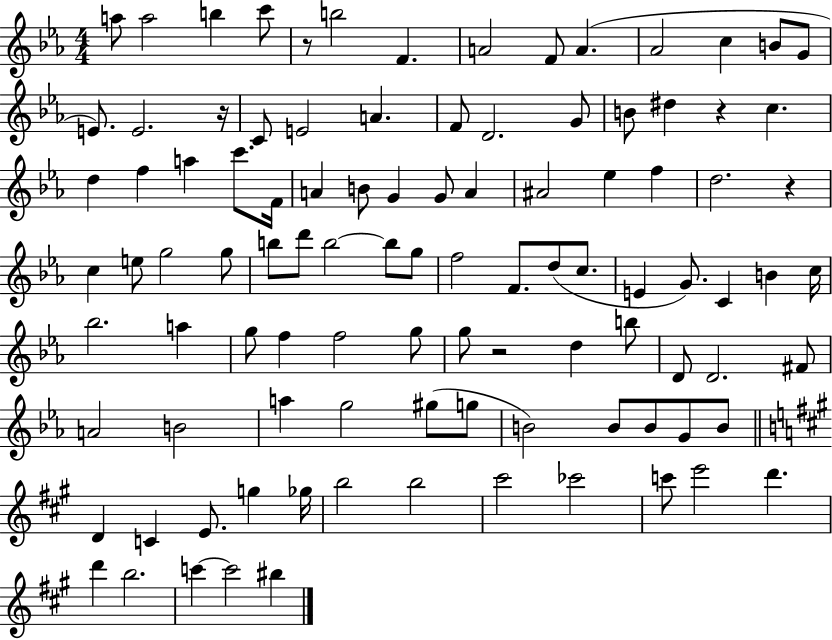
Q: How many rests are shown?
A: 5